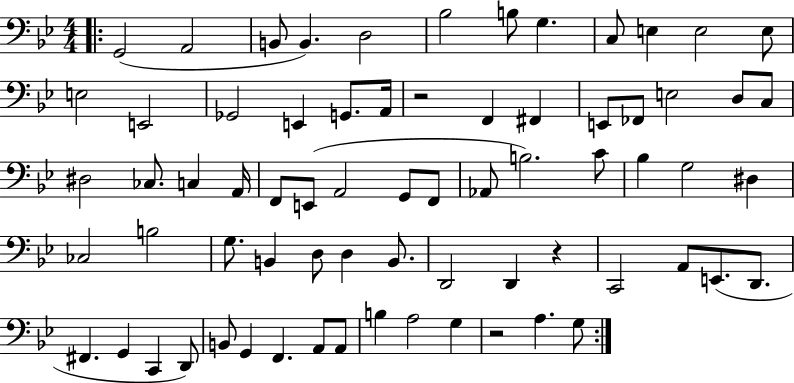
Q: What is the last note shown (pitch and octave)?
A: G3